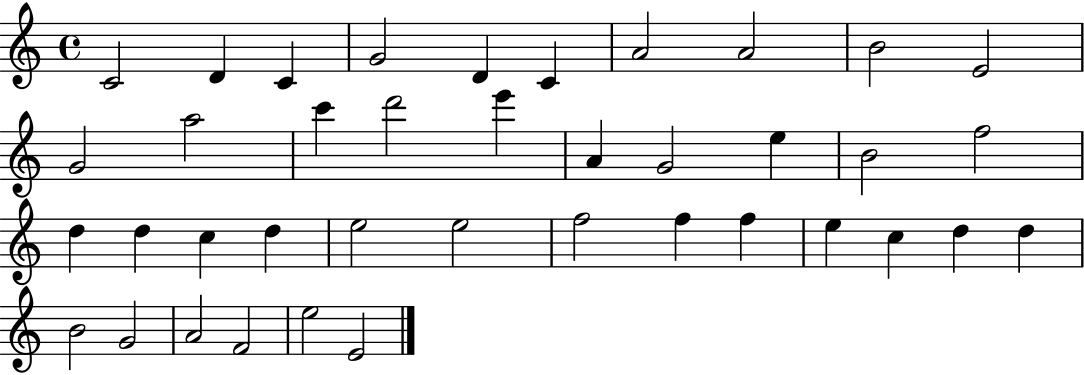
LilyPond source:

{
  \clef treble
  \time 4/4
  \defaultTimeSignature
  \key c \major
  c'2 d'4 c'4 | g'2 d'4 c'4 | a'2 a'2 | b'2 e'2 | \break g'2 a''2 | c'''4 d'''2 e'''4 | a'4 g'2 e''4 | b'2 f''2 | \break d''4 d''4 c''4 d''4 | e''2 e''2 | f''2 f''4 f''4 | e''4 c''4 d''4 d''4 | \break b'2 g'2 | a'2 f'2 | e''2 e'2 | \bar "|."
}